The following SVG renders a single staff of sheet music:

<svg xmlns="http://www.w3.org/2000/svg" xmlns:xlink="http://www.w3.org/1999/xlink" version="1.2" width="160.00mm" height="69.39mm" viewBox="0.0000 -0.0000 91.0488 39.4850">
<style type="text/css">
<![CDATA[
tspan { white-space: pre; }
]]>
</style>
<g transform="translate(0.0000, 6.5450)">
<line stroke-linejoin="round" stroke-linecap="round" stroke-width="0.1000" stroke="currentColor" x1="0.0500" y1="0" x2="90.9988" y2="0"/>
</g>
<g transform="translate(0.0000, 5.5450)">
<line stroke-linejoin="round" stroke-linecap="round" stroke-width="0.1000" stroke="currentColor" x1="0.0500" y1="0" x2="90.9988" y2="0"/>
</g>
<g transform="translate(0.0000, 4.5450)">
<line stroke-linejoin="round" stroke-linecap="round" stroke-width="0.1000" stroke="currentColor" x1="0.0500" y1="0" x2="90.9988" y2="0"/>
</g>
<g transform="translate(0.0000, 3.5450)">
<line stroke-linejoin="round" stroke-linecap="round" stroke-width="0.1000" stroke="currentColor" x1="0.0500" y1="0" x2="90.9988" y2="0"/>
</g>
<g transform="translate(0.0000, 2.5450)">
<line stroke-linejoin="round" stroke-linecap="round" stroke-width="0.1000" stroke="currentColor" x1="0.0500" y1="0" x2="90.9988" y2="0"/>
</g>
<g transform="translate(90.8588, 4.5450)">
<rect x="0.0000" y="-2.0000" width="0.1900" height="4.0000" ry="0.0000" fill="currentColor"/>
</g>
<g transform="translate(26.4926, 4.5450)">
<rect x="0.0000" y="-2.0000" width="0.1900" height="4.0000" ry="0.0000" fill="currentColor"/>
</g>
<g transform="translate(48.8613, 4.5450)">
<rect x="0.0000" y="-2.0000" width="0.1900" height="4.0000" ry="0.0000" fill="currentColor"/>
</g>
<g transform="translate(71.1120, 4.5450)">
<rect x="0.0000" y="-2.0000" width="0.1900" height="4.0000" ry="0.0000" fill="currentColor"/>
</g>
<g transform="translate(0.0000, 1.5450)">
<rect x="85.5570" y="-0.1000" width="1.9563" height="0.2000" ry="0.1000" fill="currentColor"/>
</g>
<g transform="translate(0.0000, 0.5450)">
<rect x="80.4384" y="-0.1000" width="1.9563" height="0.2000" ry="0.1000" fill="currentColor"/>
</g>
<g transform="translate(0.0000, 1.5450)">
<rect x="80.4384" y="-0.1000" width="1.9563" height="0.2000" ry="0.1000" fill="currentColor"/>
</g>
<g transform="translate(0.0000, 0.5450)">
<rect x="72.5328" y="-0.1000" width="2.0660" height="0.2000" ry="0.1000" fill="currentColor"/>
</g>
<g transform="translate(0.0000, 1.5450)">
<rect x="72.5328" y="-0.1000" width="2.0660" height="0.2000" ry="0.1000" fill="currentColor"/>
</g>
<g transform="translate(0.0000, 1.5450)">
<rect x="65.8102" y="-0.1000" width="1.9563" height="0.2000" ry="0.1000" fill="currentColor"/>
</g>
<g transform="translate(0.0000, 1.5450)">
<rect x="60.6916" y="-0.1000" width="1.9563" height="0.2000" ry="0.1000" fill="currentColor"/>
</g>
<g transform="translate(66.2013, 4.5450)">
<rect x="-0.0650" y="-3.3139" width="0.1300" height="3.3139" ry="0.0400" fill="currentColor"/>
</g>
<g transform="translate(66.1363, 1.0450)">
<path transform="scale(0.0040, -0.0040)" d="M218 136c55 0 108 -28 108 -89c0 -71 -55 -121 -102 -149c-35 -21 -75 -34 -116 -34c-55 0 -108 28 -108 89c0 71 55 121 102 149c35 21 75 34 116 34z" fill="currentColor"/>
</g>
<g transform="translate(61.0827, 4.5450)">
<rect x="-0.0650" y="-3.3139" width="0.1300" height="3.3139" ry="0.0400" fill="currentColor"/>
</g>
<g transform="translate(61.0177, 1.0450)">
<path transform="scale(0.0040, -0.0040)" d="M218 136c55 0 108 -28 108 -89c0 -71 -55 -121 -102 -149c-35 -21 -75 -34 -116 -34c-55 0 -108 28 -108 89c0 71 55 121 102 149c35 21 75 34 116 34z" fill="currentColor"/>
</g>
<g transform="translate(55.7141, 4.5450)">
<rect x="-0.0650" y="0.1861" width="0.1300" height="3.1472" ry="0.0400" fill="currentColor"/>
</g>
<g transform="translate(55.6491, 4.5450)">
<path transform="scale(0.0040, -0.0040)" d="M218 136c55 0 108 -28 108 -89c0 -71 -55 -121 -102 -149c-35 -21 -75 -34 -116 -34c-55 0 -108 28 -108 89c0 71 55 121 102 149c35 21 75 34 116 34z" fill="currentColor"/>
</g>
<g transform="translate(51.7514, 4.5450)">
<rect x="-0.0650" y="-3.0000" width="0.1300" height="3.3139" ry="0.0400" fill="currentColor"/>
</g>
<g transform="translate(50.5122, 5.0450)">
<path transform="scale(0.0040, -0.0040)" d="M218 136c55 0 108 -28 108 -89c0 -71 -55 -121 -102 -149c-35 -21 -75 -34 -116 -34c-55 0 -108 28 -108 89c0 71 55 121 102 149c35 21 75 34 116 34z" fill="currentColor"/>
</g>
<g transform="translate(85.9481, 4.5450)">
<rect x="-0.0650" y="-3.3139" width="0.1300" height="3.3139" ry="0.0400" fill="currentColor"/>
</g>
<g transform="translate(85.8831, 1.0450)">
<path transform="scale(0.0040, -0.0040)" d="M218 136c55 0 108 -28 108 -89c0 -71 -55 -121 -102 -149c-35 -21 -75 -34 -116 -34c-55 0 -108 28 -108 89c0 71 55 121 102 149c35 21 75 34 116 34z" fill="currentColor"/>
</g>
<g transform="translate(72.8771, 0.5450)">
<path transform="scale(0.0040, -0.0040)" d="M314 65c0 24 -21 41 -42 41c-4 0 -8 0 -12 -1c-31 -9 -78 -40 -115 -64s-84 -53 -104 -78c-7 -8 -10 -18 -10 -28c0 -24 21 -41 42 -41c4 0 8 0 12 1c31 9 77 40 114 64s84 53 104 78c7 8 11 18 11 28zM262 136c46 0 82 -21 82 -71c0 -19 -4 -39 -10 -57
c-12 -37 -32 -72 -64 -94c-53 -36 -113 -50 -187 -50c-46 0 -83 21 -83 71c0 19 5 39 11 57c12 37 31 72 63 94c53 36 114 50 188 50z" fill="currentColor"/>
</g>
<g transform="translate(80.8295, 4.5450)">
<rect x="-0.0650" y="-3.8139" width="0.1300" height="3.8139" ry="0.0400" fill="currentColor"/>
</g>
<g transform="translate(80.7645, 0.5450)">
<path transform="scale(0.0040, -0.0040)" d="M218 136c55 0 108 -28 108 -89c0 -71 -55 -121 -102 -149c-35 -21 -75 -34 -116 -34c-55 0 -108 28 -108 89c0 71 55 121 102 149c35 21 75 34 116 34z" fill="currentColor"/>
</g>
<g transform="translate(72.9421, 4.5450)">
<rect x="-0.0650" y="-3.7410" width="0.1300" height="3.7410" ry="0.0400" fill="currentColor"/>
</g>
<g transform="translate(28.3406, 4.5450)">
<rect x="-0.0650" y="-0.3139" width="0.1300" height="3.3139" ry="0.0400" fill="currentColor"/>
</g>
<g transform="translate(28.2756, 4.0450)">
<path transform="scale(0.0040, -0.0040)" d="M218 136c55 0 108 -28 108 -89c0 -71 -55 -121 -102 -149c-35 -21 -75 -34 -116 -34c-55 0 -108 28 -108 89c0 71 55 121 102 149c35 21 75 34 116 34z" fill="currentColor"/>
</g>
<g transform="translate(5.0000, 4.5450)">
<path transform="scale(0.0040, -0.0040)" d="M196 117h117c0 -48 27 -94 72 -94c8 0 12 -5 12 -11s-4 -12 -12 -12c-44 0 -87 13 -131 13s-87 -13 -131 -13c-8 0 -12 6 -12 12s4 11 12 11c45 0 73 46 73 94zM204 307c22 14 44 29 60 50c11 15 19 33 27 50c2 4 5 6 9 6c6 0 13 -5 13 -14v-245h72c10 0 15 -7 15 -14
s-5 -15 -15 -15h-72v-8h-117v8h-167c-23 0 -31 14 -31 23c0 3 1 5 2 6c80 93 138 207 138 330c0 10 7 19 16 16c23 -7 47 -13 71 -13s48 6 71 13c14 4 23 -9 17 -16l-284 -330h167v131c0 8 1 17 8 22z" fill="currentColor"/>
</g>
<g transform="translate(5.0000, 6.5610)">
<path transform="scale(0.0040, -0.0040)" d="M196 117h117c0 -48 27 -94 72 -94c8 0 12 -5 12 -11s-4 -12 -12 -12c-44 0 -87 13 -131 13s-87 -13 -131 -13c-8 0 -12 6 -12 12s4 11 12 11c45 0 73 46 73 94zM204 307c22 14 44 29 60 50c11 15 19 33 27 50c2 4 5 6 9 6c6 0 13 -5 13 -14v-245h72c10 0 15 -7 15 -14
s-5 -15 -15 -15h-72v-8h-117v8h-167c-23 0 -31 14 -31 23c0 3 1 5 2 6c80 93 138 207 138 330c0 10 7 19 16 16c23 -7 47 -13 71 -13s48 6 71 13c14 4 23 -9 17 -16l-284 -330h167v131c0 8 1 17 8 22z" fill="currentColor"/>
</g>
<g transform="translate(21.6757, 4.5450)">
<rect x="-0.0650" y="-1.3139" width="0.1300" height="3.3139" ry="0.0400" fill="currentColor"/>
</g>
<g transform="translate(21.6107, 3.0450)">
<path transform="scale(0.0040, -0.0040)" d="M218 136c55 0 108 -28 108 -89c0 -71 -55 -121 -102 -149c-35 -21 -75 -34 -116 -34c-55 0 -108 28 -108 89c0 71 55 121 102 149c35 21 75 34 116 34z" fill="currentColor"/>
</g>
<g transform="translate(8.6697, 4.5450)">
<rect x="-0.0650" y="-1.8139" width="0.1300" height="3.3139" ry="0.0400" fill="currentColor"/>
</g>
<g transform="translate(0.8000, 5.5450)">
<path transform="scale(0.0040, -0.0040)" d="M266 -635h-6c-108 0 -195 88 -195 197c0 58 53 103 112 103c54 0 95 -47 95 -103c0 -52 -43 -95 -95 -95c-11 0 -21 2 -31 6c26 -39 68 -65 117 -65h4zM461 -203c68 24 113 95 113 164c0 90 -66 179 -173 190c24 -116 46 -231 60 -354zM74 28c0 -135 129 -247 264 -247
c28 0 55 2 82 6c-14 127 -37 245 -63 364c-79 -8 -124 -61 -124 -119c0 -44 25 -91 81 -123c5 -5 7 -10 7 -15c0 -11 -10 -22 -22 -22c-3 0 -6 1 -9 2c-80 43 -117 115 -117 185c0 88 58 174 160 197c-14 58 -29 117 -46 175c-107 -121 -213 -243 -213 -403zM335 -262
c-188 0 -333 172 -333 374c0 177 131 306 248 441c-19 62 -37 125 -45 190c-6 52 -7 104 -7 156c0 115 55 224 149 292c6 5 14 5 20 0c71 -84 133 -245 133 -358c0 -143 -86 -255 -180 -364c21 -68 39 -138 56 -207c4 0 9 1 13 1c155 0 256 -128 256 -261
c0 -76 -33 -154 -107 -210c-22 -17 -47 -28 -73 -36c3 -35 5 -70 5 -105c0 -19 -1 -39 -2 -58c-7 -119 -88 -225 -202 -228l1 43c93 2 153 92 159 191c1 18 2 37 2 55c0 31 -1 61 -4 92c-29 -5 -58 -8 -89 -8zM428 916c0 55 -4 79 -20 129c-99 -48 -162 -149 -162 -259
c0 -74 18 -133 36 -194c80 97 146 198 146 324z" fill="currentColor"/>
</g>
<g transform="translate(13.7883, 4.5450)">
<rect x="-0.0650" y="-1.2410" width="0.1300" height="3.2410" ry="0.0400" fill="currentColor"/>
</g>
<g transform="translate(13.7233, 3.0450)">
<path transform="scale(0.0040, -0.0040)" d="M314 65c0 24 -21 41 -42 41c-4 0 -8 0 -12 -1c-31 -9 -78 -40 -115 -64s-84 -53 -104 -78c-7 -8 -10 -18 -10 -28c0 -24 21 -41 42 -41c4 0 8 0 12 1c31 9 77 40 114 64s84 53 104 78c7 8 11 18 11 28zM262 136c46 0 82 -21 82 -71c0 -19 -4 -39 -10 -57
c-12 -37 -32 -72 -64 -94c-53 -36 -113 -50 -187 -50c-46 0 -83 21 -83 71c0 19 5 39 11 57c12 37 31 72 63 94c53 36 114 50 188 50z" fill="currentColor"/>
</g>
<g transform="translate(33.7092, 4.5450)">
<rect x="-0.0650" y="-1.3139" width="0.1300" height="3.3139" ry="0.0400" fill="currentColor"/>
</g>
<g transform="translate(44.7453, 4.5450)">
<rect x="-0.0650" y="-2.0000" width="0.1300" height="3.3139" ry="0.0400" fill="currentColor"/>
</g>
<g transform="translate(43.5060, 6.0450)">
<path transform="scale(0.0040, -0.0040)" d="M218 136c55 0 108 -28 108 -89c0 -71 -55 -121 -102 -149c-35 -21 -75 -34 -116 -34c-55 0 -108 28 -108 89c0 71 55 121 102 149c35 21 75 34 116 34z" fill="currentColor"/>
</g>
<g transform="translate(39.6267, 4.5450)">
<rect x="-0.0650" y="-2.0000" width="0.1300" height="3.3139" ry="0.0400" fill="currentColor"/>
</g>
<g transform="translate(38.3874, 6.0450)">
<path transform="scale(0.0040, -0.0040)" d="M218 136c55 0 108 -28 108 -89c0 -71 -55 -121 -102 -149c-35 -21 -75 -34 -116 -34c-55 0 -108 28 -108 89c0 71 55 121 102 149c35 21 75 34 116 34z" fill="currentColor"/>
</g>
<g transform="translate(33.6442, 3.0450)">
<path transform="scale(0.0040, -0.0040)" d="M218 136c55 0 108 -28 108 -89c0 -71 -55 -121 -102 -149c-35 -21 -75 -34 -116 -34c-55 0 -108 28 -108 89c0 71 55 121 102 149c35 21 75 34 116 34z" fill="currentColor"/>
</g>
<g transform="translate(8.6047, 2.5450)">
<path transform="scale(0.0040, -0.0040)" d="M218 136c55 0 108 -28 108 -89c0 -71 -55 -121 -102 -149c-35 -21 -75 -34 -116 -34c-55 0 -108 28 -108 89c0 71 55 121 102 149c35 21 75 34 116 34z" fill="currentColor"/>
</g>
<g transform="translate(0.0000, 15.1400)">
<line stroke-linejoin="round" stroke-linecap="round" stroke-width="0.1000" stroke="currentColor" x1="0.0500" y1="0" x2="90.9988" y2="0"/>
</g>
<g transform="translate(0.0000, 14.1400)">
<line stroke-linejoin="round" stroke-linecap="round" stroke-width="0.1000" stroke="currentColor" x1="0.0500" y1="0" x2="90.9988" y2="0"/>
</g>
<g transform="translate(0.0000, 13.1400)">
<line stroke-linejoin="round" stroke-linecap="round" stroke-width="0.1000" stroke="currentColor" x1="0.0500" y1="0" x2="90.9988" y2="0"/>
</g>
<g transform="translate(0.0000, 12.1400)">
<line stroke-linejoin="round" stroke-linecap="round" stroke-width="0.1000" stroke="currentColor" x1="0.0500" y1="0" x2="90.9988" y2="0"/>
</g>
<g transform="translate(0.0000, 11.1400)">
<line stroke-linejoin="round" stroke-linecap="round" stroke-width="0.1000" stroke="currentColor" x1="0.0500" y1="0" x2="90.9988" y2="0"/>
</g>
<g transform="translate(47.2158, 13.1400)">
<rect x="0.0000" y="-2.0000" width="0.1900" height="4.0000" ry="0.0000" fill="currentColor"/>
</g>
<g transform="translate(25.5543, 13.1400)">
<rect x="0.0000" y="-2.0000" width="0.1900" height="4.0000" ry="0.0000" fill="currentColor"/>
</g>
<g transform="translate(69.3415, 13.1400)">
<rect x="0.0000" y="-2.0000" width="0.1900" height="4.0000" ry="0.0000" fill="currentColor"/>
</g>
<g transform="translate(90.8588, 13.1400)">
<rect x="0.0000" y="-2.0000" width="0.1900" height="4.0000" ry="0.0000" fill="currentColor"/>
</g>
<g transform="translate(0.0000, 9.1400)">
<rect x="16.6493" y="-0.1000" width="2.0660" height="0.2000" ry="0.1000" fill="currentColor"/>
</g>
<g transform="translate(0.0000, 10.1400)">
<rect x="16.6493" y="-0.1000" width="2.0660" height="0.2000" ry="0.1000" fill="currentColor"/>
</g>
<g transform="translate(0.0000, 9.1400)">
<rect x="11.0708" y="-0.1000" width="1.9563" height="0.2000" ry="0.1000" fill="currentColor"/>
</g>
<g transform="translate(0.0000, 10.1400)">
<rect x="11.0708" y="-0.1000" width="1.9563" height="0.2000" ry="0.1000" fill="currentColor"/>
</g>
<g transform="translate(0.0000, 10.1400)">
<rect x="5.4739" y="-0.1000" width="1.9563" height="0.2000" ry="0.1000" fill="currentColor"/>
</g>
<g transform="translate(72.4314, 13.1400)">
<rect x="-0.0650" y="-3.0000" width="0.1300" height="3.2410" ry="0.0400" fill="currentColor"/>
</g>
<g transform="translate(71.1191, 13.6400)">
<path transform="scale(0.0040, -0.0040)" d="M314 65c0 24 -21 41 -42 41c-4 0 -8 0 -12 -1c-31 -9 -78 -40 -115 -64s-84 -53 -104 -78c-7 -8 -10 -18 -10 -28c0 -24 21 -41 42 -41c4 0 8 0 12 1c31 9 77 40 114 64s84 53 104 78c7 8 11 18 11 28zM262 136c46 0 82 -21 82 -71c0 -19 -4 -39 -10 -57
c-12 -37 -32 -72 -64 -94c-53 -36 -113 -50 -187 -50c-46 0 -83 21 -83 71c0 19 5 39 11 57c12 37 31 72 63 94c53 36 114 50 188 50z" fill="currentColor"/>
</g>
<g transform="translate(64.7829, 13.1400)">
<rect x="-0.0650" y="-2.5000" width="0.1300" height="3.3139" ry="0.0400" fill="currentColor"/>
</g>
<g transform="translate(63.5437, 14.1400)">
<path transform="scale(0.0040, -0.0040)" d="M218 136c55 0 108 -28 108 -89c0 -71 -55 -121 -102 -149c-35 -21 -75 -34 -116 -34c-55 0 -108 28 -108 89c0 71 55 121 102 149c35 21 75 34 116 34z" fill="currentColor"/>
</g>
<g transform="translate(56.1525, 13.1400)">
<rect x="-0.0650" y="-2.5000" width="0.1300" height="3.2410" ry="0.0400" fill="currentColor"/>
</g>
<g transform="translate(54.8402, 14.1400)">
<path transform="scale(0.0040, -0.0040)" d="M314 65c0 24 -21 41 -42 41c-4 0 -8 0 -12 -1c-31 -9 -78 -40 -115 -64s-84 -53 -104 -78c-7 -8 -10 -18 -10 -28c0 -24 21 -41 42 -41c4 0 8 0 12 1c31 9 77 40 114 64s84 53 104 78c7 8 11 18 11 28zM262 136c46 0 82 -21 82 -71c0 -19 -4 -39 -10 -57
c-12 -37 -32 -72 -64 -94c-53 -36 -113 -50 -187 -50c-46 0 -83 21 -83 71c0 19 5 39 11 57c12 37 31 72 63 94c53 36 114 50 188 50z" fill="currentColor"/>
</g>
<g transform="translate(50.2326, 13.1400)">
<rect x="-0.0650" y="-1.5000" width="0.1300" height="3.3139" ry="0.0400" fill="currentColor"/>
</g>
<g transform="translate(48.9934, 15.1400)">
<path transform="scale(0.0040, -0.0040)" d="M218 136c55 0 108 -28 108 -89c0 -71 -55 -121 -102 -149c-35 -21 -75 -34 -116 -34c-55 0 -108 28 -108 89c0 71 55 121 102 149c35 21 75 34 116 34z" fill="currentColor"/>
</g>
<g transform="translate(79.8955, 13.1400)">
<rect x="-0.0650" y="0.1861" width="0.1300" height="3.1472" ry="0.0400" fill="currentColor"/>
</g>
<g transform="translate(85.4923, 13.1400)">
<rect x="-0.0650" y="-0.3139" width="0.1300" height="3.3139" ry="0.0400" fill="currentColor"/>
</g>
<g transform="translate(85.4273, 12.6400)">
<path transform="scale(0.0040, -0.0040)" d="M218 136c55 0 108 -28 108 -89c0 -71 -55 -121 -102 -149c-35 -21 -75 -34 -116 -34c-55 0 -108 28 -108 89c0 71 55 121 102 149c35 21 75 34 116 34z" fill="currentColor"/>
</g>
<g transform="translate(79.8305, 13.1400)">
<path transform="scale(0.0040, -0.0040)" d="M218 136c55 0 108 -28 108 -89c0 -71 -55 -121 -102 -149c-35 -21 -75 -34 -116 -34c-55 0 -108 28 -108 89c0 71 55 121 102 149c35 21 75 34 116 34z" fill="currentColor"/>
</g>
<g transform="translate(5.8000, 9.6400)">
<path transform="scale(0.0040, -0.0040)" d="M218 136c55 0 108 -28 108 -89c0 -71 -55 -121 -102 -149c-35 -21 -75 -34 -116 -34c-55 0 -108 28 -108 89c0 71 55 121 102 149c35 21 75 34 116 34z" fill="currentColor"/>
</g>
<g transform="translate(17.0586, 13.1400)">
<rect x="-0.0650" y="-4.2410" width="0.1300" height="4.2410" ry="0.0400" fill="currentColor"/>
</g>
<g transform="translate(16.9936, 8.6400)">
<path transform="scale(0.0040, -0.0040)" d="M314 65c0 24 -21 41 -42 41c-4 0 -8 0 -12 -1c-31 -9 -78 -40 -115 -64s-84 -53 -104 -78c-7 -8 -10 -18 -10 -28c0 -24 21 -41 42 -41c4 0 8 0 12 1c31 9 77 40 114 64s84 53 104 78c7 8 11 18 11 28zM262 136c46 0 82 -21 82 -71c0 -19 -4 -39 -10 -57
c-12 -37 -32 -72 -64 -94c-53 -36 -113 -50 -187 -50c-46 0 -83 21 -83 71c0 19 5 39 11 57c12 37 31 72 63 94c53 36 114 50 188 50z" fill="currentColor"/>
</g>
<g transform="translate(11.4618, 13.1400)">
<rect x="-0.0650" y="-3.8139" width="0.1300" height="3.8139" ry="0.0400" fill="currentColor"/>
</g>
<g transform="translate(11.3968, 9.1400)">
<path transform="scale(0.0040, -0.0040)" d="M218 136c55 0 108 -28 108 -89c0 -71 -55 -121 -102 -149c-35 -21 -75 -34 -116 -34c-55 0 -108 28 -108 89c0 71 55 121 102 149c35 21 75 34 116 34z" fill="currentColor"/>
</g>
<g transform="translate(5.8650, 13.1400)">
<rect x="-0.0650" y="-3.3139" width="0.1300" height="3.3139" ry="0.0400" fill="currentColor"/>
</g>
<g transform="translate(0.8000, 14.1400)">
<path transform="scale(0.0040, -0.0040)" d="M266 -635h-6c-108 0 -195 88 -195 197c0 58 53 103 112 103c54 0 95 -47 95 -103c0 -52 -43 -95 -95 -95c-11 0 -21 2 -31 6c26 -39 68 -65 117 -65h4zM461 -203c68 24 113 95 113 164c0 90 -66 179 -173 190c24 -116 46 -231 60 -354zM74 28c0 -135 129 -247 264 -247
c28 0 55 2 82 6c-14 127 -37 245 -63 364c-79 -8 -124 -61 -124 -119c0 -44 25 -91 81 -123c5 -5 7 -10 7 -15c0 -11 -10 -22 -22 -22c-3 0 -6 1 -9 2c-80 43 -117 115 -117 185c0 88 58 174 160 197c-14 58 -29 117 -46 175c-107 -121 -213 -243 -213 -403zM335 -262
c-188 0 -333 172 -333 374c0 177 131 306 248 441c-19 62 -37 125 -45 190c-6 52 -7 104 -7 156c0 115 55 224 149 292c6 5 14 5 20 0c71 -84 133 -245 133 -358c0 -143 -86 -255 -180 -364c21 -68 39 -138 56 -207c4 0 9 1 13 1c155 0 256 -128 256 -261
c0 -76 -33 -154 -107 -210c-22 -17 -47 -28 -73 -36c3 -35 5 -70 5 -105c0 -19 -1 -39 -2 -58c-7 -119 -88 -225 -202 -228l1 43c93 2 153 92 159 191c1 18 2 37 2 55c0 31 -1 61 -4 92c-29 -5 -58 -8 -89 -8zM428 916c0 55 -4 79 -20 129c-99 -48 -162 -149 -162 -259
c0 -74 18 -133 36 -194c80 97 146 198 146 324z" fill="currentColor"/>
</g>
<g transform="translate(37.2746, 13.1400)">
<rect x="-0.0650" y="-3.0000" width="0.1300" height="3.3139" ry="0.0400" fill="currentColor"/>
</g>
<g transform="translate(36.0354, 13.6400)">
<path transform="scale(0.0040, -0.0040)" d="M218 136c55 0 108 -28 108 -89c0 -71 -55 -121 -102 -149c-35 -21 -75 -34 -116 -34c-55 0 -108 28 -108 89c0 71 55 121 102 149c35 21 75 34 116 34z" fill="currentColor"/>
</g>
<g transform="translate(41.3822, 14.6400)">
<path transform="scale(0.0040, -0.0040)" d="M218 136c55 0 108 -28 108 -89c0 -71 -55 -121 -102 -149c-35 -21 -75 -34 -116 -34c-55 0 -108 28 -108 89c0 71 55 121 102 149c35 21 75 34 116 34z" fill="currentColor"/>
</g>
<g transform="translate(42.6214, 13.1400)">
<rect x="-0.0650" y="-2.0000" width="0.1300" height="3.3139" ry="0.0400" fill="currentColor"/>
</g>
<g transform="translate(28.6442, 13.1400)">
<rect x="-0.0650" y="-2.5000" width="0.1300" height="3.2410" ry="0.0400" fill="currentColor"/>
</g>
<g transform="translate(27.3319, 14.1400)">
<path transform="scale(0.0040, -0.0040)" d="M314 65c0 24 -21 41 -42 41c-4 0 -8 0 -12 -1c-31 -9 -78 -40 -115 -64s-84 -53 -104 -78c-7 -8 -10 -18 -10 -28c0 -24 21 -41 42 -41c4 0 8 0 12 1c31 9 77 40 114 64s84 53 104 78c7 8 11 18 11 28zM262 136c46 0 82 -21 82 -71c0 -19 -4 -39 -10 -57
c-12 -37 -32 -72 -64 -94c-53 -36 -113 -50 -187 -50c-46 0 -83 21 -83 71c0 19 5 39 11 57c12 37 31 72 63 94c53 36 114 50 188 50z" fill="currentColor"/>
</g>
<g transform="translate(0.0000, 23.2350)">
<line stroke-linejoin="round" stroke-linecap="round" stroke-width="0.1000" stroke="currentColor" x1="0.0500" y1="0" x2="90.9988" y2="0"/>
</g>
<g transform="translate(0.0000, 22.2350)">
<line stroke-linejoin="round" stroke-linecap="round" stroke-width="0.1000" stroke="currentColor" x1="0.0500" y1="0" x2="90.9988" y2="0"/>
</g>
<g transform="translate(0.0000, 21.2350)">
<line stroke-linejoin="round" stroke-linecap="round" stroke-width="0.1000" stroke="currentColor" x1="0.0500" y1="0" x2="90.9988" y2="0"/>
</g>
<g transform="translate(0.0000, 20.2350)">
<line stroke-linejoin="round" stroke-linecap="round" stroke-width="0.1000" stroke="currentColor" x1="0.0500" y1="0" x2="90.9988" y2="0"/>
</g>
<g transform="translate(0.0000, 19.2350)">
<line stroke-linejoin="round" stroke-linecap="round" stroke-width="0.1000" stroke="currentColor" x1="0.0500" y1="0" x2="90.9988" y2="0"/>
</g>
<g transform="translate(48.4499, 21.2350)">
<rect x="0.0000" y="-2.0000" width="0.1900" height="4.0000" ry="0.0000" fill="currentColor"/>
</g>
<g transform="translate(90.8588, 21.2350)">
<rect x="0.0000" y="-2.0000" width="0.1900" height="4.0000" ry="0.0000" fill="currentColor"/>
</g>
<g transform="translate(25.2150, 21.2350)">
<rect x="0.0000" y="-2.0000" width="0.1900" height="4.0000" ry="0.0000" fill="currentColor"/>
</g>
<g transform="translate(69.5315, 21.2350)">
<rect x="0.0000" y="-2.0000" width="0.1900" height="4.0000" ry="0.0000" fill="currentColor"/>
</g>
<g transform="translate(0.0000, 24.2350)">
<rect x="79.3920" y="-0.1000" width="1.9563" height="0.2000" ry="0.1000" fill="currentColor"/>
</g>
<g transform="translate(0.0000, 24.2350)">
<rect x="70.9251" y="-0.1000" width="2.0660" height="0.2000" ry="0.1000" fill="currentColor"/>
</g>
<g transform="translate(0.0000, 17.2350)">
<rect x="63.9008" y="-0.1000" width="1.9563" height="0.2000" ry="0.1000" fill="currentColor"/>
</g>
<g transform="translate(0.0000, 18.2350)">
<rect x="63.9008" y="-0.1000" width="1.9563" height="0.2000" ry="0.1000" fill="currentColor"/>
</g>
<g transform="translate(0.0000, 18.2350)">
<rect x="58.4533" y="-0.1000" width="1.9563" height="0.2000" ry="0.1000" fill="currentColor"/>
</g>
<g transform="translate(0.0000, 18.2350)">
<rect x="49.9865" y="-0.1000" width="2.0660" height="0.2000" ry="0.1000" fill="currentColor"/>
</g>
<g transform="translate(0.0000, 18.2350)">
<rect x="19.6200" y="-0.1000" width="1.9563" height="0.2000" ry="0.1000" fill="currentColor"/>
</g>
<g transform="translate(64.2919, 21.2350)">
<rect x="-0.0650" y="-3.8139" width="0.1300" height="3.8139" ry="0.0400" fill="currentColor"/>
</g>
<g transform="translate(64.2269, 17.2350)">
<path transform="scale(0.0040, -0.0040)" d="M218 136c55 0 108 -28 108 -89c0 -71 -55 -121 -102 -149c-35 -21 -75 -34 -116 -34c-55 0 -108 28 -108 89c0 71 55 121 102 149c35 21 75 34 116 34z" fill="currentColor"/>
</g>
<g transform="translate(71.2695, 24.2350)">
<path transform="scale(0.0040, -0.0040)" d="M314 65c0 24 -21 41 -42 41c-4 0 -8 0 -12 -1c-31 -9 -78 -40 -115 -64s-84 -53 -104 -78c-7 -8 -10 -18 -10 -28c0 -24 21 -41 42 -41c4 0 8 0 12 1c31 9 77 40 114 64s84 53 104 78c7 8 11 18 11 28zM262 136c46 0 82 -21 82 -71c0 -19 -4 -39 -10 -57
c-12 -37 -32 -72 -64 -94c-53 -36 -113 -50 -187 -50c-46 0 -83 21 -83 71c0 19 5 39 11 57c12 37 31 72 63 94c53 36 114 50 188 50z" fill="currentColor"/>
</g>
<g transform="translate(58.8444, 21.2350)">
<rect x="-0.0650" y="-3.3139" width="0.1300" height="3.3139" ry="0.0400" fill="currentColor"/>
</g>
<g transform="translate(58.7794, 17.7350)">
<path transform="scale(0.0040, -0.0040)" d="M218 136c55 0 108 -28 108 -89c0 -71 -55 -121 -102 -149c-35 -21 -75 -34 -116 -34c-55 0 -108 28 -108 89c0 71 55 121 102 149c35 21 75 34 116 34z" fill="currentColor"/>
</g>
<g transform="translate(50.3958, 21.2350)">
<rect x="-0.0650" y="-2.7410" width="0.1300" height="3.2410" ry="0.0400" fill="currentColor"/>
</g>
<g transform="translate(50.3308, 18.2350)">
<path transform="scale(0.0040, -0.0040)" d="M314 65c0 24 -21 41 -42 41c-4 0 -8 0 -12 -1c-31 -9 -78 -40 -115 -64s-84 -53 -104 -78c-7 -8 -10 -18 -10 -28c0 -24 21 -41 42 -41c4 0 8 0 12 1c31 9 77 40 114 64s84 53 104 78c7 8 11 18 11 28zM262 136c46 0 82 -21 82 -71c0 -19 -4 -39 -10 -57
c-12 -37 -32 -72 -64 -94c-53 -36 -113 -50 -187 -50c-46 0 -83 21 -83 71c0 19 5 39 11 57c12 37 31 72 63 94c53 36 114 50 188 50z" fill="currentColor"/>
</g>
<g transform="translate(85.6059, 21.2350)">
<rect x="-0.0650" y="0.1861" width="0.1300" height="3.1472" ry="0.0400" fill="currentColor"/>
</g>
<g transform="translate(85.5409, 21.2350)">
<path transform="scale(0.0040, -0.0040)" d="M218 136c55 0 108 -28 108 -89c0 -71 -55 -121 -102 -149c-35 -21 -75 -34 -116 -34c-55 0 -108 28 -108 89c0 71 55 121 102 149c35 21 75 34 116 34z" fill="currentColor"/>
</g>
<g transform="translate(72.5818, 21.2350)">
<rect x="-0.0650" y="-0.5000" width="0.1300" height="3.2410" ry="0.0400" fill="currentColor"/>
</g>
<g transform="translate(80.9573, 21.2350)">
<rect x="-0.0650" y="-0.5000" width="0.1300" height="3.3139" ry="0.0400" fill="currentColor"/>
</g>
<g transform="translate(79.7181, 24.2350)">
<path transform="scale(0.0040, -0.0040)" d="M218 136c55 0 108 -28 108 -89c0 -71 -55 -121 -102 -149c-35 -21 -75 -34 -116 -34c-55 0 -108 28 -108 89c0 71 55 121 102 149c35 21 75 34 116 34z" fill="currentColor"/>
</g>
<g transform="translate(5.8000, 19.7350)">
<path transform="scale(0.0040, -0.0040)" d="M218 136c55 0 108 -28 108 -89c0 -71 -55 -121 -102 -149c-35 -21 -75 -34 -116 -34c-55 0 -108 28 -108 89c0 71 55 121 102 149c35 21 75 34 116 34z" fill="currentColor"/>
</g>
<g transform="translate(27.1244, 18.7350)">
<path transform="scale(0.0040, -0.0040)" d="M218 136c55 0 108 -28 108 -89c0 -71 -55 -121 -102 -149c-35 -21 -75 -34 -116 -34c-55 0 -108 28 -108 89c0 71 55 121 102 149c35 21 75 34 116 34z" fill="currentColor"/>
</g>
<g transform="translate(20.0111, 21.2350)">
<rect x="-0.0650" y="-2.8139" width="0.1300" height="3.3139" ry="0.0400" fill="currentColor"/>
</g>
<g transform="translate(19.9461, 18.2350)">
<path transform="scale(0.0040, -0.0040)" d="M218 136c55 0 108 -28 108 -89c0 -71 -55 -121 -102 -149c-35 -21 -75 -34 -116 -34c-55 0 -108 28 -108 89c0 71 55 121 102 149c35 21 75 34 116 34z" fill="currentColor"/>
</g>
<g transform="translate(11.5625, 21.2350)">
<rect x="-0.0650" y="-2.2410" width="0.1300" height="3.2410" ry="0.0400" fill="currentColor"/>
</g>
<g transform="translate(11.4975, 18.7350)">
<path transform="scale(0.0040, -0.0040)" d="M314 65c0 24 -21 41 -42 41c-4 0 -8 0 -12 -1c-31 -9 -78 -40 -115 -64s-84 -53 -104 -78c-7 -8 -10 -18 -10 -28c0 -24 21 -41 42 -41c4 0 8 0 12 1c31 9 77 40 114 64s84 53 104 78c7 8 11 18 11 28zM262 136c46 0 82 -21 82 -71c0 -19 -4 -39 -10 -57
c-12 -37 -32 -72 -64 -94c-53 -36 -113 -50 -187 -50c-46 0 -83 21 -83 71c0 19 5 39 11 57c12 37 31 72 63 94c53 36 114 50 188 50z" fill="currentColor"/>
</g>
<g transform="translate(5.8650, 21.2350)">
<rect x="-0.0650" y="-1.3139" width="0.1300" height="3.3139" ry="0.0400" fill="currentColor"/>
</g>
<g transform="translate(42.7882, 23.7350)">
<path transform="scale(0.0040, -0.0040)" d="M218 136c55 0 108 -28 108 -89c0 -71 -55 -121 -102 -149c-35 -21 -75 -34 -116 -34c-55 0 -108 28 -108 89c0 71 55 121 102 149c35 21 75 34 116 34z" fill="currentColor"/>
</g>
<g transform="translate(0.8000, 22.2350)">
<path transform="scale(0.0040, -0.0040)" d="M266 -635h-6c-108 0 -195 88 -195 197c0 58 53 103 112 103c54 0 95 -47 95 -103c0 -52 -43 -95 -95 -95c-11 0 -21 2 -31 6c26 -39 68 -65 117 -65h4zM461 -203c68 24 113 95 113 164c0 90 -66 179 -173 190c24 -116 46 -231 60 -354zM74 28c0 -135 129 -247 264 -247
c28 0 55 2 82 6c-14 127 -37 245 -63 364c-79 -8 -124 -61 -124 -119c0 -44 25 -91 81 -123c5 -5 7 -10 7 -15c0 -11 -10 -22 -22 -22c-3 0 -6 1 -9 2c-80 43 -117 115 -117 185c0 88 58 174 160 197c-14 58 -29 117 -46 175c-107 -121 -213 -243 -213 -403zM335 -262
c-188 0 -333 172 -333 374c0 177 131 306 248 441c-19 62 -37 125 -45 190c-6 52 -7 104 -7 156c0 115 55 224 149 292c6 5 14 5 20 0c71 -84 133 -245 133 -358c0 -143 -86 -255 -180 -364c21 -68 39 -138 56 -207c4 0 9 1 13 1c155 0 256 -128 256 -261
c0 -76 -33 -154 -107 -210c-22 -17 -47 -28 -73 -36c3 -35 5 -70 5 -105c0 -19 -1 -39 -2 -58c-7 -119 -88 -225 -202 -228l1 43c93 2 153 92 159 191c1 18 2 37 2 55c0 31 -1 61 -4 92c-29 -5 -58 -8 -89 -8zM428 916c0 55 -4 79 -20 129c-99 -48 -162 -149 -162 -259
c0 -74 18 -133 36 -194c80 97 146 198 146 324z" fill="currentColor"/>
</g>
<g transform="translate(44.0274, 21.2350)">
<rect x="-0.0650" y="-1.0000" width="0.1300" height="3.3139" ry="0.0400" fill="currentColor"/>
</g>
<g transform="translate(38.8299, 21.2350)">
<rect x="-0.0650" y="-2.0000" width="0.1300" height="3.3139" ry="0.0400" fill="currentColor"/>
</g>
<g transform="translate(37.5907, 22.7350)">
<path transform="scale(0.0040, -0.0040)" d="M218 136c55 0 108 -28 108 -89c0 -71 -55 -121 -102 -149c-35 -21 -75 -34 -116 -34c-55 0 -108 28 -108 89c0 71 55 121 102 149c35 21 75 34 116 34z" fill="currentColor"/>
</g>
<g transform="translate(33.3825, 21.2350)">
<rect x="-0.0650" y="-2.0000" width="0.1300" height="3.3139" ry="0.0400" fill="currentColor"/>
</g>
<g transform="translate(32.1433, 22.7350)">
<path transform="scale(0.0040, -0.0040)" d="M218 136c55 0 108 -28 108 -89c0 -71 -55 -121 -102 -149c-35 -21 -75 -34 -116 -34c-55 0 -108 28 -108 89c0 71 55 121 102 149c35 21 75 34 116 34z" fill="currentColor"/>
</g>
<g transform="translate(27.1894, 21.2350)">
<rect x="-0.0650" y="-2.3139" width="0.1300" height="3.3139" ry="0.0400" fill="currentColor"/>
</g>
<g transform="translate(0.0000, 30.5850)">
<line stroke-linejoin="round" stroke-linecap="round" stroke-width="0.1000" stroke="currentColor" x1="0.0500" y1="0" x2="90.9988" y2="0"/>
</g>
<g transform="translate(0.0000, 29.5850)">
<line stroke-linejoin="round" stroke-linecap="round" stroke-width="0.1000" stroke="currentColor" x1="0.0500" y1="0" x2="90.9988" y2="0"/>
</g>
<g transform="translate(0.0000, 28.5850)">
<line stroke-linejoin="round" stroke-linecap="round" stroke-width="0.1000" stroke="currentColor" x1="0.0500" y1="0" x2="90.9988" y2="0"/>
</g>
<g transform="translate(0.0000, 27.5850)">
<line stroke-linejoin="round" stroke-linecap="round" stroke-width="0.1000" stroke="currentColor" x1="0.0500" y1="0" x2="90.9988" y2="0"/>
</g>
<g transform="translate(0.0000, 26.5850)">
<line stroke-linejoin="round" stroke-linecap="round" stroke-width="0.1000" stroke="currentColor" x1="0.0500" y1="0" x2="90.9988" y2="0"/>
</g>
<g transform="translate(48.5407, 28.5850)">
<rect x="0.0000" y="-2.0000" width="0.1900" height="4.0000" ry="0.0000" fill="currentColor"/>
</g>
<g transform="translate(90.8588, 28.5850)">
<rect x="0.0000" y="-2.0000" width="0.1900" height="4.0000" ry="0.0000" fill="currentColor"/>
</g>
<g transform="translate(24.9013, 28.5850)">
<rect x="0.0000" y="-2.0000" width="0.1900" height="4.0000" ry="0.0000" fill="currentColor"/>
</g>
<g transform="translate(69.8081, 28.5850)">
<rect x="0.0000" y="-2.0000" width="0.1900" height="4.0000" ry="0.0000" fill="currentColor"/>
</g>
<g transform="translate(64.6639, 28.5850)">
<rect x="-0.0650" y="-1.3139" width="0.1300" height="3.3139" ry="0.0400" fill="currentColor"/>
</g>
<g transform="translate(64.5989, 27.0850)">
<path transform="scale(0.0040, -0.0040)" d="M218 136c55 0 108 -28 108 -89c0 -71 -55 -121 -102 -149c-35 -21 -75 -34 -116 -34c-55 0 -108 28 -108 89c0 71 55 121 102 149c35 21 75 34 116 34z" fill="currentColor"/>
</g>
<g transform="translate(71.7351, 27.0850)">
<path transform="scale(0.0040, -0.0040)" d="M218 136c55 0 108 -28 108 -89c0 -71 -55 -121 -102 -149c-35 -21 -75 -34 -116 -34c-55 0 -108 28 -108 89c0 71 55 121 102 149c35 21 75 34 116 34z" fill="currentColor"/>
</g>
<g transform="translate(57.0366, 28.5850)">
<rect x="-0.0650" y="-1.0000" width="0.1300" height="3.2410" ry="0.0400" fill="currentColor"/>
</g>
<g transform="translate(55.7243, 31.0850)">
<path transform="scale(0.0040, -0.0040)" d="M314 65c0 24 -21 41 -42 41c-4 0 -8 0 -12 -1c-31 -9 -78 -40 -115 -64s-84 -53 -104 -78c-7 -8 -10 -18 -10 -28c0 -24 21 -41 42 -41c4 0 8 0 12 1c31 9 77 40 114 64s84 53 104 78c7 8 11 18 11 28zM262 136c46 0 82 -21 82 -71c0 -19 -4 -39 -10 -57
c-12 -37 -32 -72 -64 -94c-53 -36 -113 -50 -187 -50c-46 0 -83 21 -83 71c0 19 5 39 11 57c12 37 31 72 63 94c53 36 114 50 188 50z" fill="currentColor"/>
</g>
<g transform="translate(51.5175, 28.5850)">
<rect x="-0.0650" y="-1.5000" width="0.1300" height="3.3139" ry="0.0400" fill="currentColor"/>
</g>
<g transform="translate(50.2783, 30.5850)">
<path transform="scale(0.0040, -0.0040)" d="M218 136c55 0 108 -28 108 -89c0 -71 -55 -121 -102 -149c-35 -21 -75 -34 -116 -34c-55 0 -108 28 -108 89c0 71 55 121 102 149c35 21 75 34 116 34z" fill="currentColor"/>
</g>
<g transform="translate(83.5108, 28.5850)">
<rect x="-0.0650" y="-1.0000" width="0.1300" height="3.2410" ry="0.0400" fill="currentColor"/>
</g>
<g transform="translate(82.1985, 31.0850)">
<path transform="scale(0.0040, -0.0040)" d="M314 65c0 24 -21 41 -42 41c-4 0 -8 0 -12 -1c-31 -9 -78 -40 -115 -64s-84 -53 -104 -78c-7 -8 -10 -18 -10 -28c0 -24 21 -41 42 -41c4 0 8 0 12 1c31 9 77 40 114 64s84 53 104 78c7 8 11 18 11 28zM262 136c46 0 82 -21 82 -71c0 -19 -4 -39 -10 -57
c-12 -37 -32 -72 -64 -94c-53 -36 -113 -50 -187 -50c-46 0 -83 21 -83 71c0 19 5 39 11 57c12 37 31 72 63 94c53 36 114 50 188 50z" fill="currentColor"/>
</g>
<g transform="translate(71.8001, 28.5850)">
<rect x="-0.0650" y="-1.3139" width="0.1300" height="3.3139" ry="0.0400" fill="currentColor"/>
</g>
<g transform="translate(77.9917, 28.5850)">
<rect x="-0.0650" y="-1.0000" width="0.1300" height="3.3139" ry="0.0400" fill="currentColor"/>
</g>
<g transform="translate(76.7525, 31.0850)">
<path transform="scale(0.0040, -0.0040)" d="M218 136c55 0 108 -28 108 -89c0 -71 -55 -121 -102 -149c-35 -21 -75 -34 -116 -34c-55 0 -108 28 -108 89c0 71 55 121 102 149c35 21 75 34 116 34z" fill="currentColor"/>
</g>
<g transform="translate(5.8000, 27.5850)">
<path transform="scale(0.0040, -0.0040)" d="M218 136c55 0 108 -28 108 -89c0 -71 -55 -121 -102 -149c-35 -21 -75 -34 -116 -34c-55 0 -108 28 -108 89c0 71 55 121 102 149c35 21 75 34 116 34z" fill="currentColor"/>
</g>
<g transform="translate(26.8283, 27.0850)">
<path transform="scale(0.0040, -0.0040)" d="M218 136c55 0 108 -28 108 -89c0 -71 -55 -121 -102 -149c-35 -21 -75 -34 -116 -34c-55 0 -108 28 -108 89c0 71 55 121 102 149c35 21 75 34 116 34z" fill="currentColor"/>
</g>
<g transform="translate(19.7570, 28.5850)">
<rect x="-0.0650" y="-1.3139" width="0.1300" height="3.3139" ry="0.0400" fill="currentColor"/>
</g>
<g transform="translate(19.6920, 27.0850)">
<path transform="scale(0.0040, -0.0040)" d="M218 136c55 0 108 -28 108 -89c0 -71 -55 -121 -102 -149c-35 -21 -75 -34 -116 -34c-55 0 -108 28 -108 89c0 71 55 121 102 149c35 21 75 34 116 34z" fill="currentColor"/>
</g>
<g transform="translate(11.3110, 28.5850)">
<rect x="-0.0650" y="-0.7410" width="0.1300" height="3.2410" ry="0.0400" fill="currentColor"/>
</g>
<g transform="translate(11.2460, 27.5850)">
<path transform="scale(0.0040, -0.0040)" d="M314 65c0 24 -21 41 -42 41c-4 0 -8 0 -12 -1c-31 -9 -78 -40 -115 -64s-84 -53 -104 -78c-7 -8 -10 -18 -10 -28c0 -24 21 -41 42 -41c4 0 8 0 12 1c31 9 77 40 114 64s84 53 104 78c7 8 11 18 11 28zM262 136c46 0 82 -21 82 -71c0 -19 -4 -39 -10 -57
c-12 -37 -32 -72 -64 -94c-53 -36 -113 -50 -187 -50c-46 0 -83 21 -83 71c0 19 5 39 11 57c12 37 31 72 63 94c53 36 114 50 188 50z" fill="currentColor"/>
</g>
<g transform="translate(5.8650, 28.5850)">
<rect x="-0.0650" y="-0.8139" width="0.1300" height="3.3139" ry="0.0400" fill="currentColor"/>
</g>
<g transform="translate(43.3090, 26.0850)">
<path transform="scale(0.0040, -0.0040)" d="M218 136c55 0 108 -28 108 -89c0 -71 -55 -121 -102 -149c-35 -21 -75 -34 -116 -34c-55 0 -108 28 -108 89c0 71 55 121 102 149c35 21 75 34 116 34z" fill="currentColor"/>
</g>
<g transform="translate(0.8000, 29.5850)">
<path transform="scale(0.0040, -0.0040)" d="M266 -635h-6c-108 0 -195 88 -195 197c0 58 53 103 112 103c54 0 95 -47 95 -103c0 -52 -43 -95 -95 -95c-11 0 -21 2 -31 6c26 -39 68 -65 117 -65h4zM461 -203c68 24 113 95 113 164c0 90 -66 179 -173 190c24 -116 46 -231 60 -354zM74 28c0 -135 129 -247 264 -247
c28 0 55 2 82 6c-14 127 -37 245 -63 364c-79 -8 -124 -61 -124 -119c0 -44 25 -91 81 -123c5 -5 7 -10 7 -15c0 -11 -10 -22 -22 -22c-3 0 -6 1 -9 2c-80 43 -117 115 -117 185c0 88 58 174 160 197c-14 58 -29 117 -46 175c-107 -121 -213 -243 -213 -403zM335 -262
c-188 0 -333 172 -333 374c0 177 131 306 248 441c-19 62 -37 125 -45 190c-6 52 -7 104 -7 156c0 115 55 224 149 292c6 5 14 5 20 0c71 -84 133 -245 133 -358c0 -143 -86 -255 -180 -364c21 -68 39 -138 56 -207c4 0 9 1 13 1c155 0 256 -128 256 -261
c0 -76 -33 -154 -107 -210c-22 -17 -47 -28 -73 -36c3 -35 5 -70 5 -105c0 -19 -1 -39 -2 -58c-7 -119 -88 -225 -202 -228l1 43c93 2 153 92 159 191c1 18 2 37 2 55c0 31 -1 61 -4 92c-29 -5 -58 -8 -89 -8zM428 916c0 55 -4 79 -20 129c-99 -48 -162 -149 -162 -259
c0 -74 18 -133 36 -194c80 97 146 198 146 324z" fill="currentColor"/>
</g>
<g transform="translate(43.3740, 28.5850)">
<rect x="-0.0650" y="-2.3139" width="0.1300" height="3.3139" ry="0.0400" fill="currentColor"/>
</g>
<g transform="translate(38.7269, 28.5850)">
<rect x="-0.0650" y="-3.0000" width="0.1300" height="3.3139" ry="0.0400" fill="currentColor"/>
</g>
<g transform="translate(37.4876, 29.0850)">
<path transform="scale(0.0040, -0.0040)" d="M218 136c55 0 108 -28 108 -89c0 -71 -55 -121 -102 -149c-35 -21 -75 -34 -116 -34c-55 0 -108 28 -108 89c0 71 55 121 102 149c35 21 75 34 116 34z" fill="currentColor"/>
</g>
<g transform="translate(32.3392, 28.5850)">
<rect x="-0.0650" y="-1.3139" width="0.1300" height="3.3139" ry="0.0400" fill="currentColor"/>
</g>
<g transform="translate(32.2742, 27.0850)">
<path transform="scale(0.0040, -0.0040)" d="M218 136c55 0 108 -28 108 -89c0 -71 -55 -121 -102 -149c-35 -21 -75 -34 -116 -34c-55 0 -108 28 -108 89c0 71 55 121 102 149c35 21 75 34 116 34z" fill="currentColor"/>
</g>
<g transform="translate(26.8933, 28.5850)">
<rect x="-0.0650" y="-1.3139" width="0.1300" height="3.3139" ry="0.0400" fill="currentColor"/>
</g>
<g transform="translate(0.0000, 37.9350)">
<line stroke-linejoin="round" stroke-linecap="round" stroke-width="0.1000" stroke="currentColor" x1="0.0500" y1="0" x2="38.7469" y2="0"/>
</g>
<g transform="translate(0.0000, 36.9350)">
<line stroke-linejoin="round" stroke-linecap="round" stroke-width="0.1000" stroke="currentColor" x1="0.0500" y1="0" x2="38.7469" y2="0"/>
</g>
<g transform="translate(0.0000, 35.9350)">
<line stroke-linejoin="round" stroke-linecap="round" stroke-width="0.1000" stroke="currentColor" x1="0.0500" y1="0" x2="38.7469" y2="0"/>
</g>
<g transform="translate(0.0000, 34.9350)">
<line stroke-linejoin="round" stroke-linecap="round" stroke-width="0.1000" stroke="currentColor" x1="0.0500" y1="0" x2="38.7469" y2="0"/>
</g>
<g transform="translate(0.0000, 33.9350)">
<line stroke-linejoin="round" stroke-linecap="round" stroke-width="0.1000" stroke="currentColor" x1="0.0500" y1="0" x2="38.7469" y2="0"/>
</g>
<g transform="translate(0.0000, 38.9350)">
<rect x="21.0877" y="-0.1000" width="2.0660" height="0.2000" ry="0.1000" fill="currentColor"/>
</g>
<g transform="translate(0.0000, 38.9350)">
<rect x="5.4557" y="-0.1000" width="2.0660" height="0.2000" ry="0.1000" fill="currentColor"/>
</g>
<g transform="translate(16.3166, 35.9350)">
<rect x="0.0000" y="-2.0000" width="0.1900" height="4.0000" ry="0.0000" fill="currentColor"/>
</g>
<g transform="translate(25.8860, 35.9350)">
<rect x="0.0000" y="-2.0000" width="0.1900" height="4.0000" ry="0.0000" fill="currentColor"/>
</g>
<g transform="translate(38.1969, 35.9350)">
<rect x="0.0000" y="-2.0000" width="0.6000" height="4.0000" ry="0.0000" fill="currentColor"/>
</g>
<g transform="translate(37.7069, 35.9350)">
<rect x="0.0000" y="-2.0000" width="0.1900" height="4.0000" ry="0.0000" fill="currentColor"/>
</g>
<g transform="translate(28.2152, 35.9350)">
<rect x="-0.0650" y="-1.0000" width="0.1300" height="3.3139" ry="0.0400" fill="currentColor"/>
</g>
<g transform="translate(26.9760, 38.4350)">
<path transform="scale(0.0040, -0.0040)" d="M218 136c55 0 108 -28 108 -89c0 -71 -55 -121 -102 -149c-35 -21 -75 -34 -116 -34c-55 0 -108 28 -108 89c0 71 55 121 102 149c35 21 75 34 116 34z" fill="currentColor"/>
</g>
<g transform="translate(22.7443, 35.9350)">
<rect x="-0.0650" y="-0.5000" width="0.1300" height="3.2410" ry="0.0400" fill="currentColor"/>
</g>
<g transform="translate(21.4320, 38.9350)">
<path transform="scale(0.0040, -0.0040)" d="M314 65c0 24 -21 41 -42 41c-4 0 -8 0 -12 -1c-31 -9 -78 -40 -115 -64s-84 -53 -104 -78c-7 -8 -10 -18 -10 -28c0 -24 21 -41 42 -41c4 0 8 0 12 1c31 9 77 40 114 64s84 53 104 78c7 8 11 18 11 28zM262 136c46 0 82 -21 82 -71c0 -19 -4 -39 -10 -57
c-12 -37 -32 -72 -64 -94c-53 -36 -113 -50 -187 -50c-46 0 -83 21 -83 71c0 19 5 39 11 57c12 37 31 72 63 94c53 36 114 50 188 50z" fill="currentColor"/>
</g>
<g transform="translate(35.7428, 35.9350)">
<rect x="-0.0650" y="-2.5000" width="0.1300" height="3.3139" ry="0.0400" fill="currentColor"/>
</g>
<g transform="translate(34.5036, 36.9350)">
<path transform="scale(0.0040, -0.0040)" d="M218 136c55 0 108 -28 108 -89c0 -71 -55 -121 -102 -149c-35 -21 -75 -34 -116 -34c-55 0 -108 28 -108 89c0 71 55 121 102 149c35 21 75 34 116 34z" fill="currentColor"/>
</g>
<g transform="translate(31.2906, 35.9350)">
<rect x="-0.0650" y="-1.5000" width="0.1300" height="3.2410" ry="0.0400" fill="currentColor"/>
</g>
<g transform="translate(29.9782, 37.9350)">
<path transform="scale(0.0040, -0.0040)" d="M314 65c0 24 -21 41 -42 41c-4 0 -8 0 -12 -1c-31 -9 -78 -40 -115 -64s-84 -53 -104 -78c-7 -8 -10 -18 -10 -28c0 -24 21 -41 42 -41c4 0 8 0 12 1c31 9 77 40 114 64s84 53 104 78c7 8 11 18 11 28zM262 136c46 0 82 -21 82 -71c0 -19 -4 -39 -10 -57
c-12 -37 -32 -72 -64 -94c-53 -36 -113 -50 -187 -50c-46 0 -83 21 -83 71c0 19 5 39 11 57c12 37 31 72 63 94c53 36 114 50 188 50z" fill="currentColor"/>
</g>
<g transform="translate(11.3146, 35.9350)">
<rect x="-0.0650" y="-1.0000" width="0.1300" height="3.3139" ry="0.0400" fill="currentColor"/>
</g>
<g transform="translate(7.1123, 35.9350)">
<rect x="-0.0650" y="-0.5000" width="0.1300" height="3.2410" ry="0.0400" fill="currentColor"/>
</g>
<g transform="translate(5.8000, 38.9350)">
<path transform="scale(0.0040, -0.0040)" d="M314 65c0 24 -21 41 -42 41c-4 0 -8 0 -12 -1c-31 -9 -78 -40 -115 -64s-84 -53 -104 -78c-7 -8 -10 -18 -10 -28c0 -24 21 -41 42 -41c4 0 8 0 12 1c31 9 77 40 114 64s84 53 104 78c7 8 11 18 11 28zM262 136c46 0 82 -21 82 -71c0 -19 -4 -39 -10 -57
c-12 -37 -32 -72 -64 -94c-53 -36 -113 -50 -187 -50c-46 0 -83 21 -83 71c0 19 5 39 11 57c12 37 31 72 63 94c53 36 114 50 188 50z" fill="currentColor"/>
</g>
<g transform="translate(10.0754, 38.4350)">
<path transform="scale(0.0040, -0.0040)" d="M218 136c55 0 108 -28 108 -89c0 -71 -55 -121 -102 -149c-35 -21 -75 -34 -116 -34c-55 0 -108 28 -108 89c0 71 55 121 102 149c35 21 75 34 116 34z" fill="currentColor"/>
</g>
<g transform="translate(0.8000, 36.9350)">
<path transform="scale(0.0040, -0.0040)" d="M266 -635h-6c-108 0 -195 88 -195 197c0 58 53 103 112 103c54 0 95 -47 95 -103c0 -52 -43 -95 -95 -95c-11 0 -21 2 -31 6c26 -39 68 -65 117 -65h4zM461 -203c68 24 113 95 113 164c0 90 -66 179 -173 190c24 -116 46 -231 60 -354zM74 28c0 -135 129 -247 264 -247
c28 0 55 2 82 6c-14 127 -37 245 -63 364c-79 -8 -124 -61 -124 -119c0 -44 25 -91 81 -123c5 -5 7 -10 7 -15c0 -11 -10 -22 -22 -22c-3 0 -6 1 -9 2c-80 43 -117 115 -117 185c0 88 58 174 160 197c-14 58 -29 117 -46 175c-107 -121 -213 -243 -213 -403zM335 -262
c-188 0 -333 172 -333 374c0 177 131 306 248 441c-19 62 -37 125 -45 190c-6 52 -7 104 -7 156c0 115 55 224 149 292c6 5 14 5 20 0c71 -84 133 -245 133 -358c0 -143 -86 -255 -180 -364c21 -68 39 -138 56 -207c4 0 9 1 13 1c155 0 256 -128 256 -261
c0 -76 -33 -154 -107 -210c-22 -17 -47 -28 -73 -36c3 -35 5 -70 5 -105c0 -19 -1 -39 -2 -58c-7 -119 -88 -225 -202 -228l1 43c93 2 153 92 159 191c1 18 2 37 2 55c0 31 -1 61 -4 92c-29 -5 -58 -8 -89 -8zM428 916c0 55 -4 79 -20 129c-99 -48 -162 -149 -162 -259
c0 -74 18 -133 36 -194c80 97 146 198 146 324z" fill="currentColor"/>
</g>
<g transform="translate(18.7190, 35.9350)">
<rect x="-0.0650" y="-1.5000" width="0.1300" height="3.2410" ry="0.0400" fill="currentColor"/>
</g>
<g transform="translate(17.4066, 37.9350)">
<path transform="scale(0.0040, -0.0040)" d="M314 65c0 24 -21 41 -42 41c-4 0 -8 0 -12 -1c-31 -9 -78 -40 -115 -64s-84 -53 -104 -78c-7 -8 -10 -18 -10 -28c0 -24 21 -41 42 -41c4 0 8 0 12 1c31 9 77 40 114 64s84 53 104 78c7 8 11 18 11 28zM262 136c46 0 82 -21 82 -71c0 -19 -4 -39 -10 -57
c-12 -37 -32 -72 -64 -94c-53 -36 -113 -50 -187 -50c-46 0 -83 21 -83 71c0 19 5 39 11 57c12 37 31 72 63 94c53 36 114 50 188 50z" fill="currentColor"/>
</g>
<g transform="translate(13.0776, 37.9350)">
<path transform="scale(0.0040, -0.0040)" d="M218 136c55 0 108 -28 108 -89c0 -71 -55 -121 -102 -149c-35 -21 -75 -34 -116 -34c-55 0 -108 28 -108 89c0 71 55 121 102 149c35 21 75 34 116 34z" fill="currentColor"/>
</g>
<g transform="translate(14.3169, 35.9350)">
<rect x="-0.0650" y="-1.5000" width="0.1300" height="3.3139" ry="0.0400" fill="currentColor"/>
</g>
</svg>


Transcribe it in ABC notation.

X:1
T:
M:4/4
L:1/8
K:C
f2 e4 e2 | c2 e2 F2 F2 | A2 B2 b2 b2 | c'4 c'2 b2 |
b2 c'2 d'4 | G4 A2 F2 | E2 G4 G2 | A4 B2 c2 |
e2 g4 a2 | g2 F2 F2 D2 | a4 b2 c'2 | C4 C2 B2 |
d2 d4 e2 | e2 e2 A2 g2 | E2 D4 e2 | e2 D2 D4 |
C4 D2 E2 | E4 C4 | D2 E4 G2 |]